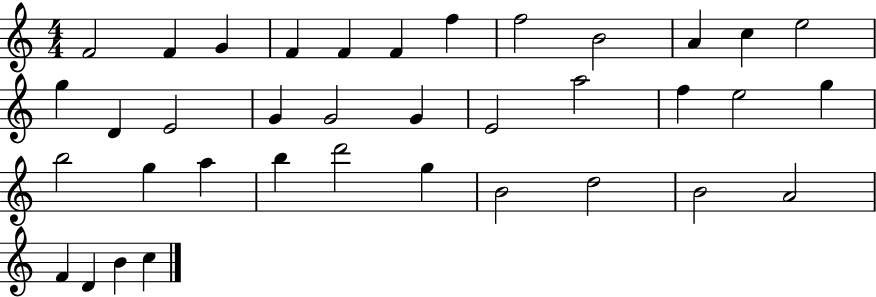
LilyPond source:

{
  \clef treble
  \numericTimeSignature
  \time 4/4
  \key c \major
  f'2 f'4 g'4 | f'4 f'4 f'4 f''4 | f''2 b'2 | a'4 c''4 e''2 | \break g''4 d'4 e'2 | g'4 g'2 g'4 | e'2 a''2 | f''4 e''2 g''4 | \break b''2 g''4 a''4 | b''4 d'''2 g''4 | b'2 d''2 | b'2 a'2 | \break f'4 d'4 b'4 c''4 | \bar "|."
}